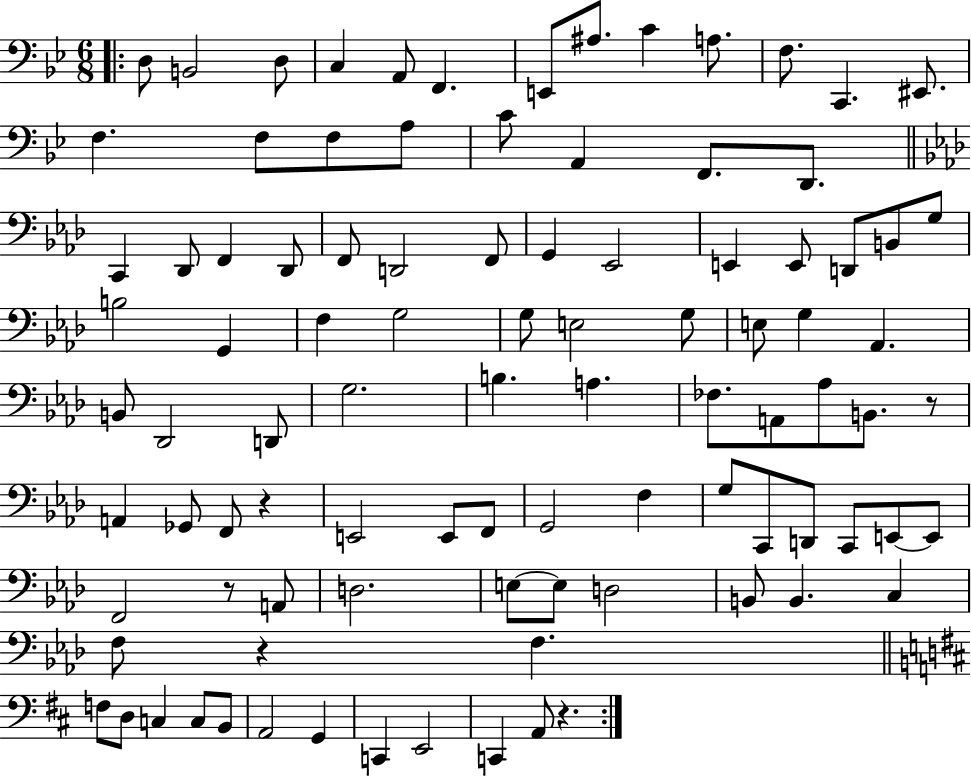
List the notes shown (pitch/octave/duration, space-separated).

D3/e B2/h D3/e C3/q A2/e F2/q. E2/e A#3/e. C4/q A3/e. F3/e. C2/q. E#2/e. F3/q. F3/e F3/e A3/e C4/e A2/q F2/e. D2/e. C2/q Db2/e F2/q Db2/e F2/e D2/h F2/e G2/q Eb2/h E2/q E2/e D2/e B2/e G3/e B3/h G2/q F3/q G3/h G3/e E3/h G3/e E3/e G3/q Ab2/q. B2/e Db2/h D2/e G3/h. B3/q. A3/q. Fb3/e. A2/e Ab3/e B2/e. R/e A2/q Gb2/e F2/e R/q E2/h E2/e F2/e G2/h F3/q G3/e C2/e D2/e C2/e E2/e E2/e F2/h R/e A2/e D3/h. E3/e E3/e D3/h B2/e B2/q. C3/q F3/e R/q F3/q. F3/e D3/e C3/q C3/e B2/e A2/h G2/q C2/q E2/h C2/q A2/e R/q.